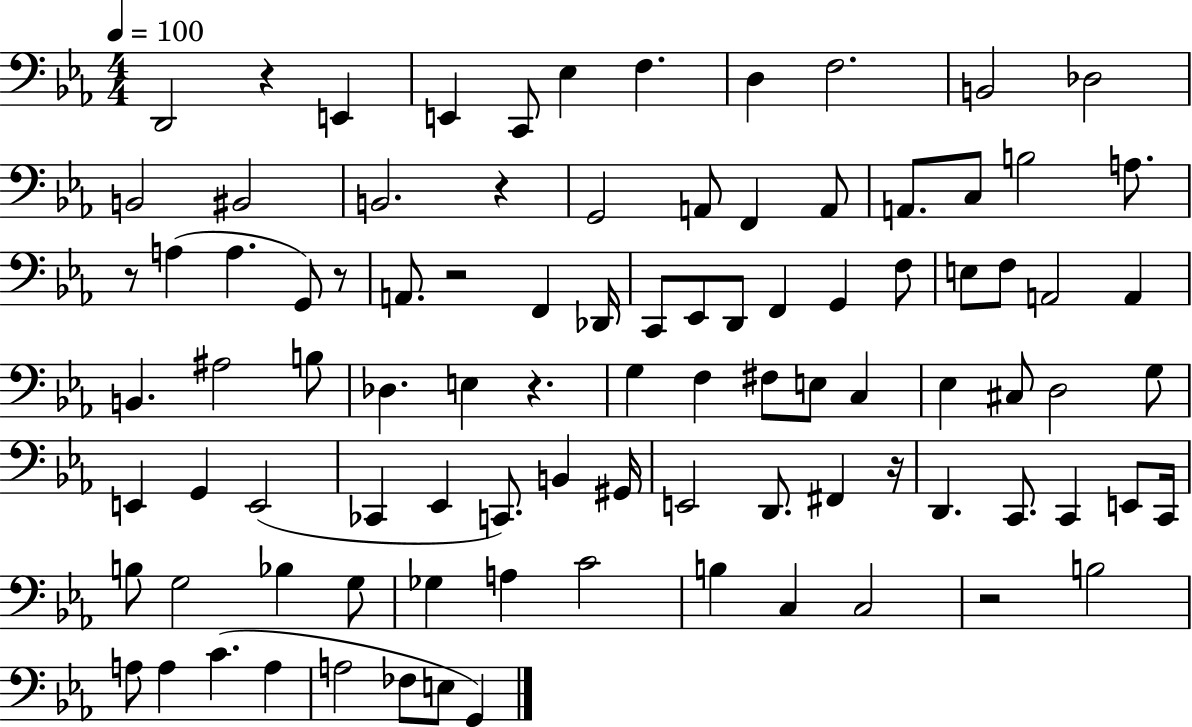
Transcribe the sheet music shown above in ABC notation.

X:1
T:
M:4/4
L:1/8
Q:1/4=100
K:Eb clef=bass
D,,4 z2 =E,,2 | =E,,2 C,, _E,2 F,3 | D,2 F,6 | =B,,4 _D,4 |
=B,,4 ^B,,4 | =B,,6 z2 | G,,4 =A,, F,,2 =A,, | =A,,3/2 C, =B,4 =A,3/2 |
z (=A,2 =A,3 G,,) z | =A,,3/2 z4 F,,2 _D,,/2 | C,, E,, D,, F,,2 G,,2 F, | =E, F, =A,,4 =A,,2 |
=B,,3 ^A,4 =B, | _D,3 =E,2 z3 | G,2 F,2 ^F, =E, C,2 | E,2 ^C, D,4 G, |
=E,,2 G,,2 (=E,,4 | _C,,2 E,,2 =C,,3/2) =B,,2 ^G,,/2 | =E,,4 D,,3/2 ^F,,2 z/2 | D,,3 C,,3/2 C,,2 =E,, C,,/2 |
=B, G,4 _B,2 G, | _G,2 =A,2 C4 | =B,2 C,2 C,4 | z4 =B,4 |
=A, =A,2 (C3 =A,2 | =A,4 _F, =E, G,,2) |]